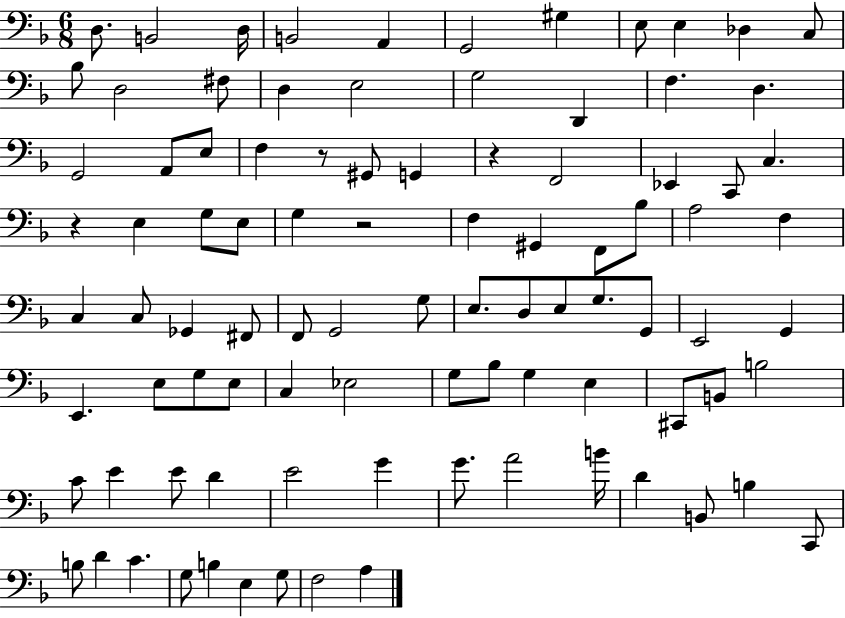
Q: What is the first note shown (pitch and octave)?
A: D3